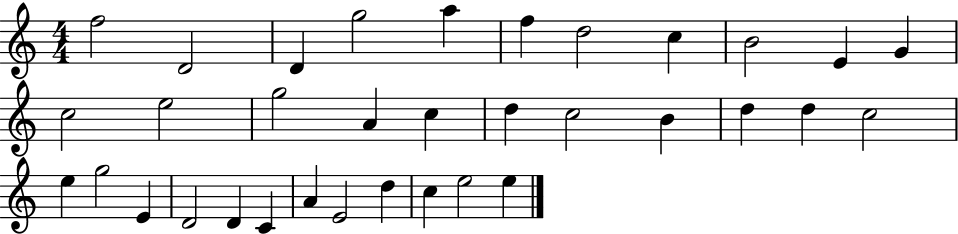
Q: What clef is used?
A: treble